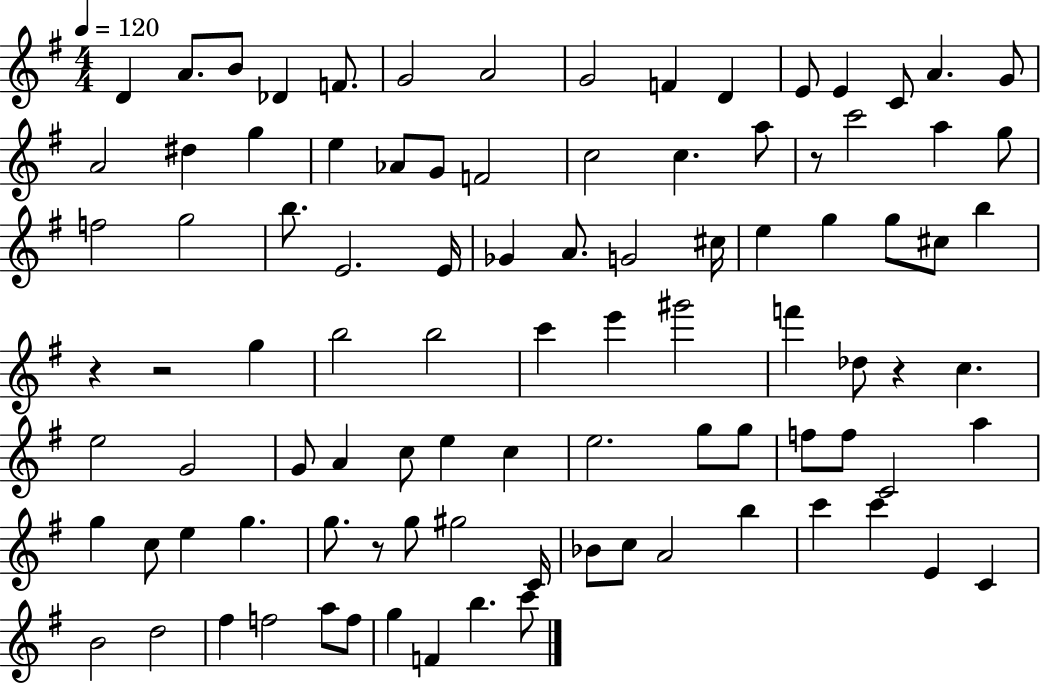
D4/q A4/e. B4/e Db4/q F4/e. G4/h A4/h G4/h F4/q D4/q E4/e E4/q C4/e A4/q. G4/e A4/h D#5/q G5/q E5/q Ab4/e G4/e F4/h C5/h C5/q. A5/e R/e C6/h A5/q G5/e F5/h G5/h B5/e. E4/h. E4/s Gb4/q A4/e. G4/h C#5/s E5/q G5/q G5/e C#5/e B5/q R/q R/h G5/q B5/h B5/h C6/q E6/q G#6/h F6/q Db5/e R/q C5/q. E5/h G4/h G4/e A4/q C5/e E5/q C5/q E5/h. G5/e G5/e F5/e F5/e C4/h A5/q G5/q C5/e E5/q G5/q. G5/e. R/e G5/e G#5/h C4/s Bb4/e C5/e A4/h B5/q C6/q C6/q E4/q C4/q B4/h D5/h F#5/q F5/h A5/e F5/e G5/q F4/q B5/q. C6/e